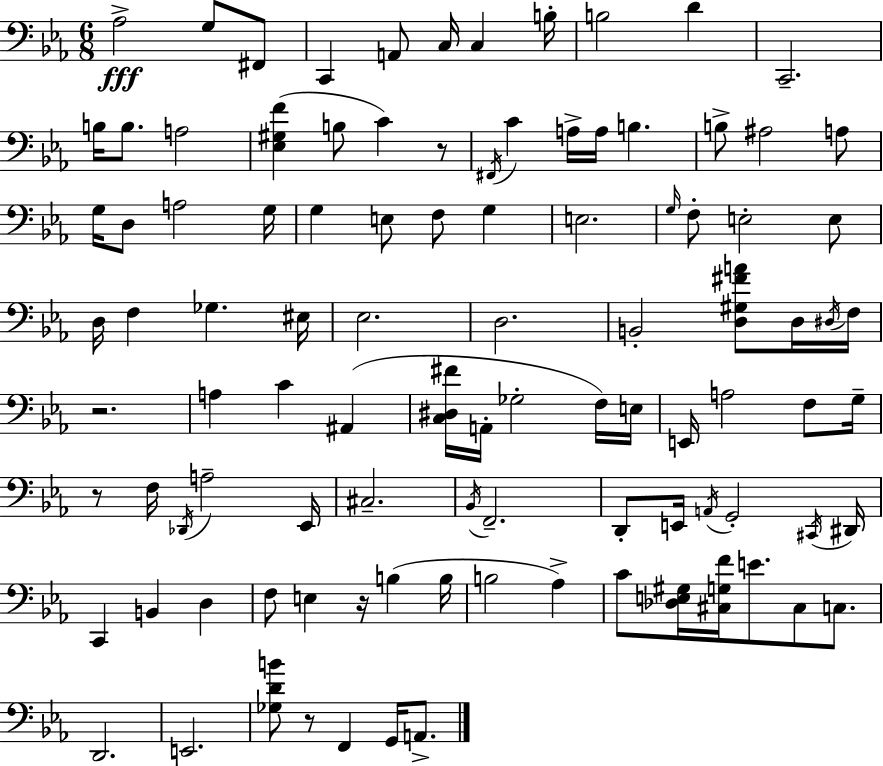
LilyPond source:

{
  \clef bass
  \numericTimeSignature
  \time 6/8
  \key ees \major
  aes2->\fff g8 fis,8 | c,4 a,8 c16 c4 b16-. | b2 d'4 | c,2.-- | \break b16 b8. a2 | <ees gis f'>4( b8 c'4) r8 | \acciaccatura { fis,16 } c'4 a16-> a16 b4. | b8-> ais2 a8 | \break g16 d8 a2 g16 | g4 e8 f8 g4 | e2. | \grace { g16 } f8-. e2-. e8 | \break d16 f4 ges4. eis16 | ees2. | d2. | b,2-. <d gis fis' a'>8 d16 \acciaccatura { dis16 } f16 | \break r2. | a4 c'4 ais,4( | <c dis fis'>16 a,16-. ges2-. f16) e16 | e,16 a2 f8 g16-- | \break r8 f16 \acciaccatura { des,16 } a2-- ees,16 | cis2.-- | \acciaccatura { bes,16 } f,2.-- | d,8-. e,16 \acciaccatura { a,16 } g,2-. \acciaccatura { cis,16 } dis,16 | \break c,4 b,4 d4 | f8 e4 r16 b4( b16 | b2 aes4->) | c'8 <des e gis>16 <cis g f'>16 e'8. cis8 c8. | \break d,2. | e,2. | <ges d' b'>8 r8 f,4 g,16 a,8.-> | \bar "|."
}